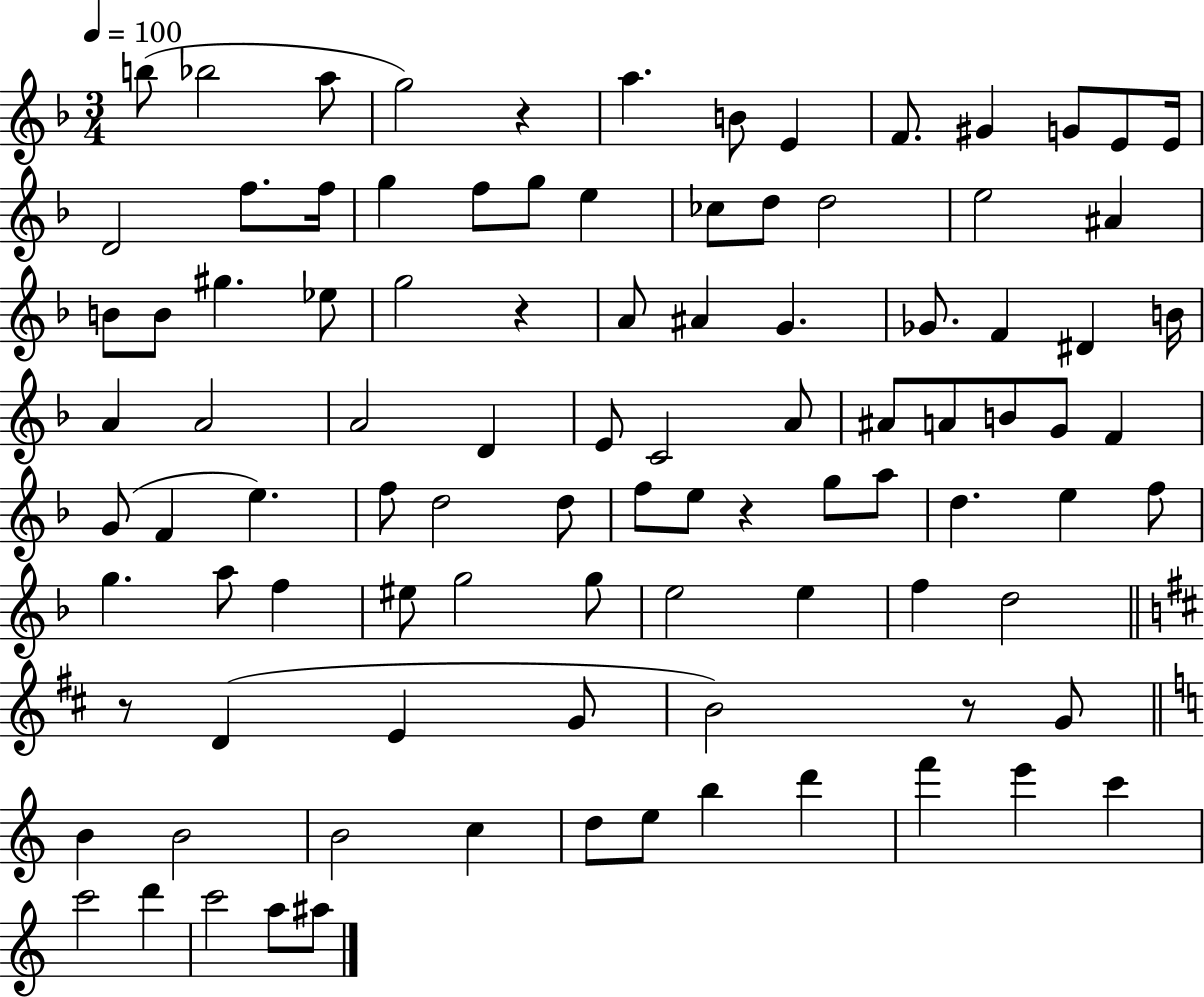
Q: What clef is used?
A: treble